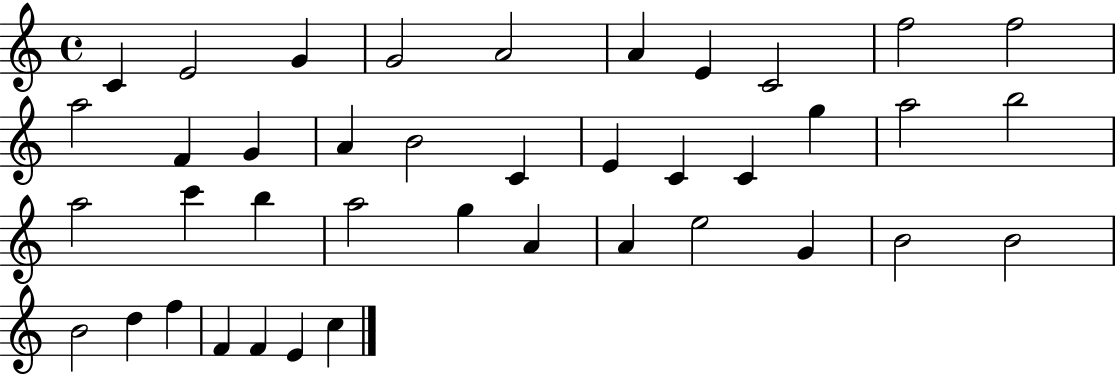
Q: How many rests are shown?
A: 0